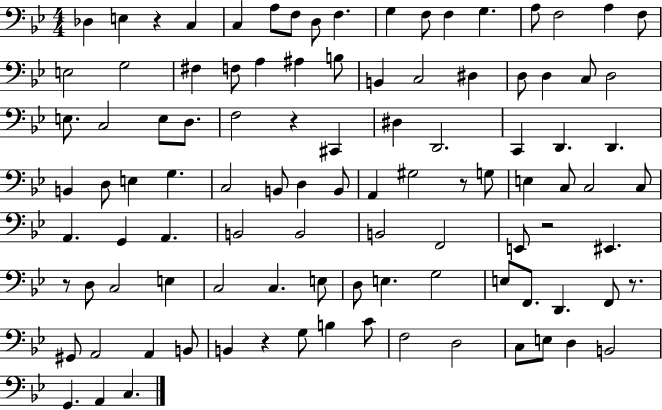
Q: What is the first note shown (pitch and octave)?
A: Db3